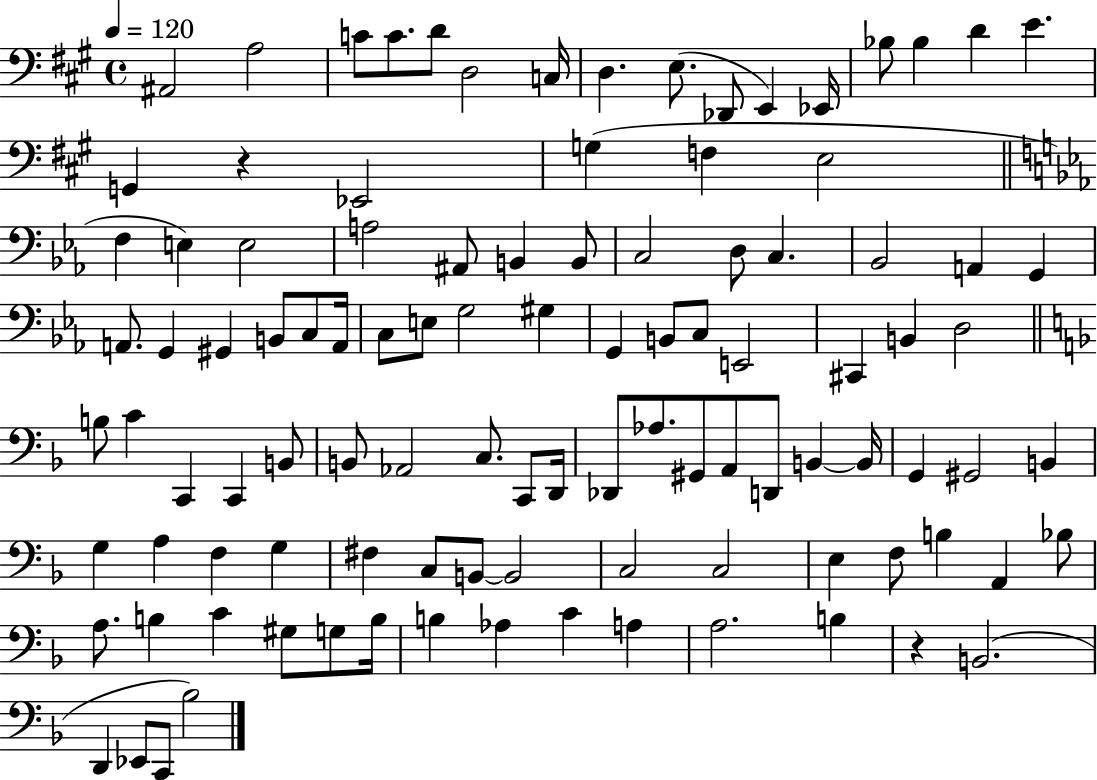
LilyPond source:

{
  \clef bass
  \time 4/4
  \defaultTimeSignature
  \key a \major
  \tempo 4 = 120
  ais,2 a2 | c'8 c'8. d'8 d2 c16 | d4. e8.( des,8 e,4) ees,16 | bes8 bes4 d'4 e'4. | \break g,4 r4 ees,2 | g4( f4 e2 | \bar "||" \break \key c \minor f4 e4) e2 | a2 ais,8 b,4 b,8 | c2 d8 c4. | bes,2 a,4 g,4 | \break a,8. g,4 gis,4 b,8 c8 a,16 | c8 e8 g2 gis4 | g,4 b,8 c8 e,2 | cis,4 b,4 d2 | \break \bar "||" \break \key d \minor b8 c'4 c,4 c,4 b,8 | b,8 aes,2 c8. c,8 d,16 | des,8 aes8. gis,8 a,8 d,8 b,4~ b,16 | g,4 gis,2 b,4 | \break g4 a4 f4 g4 | fis4 c8 b,8~ b,2 | c2 c2 | e4 f8 b4 a,4 bes8 | \break a8. b4 c'4 gis8 g8 b16 | b4 aes4 c'4 a4 | a2. b4 | r4 b,2.( | \break d,4 ees,8 c,8 bes2) | \bar "|."
}